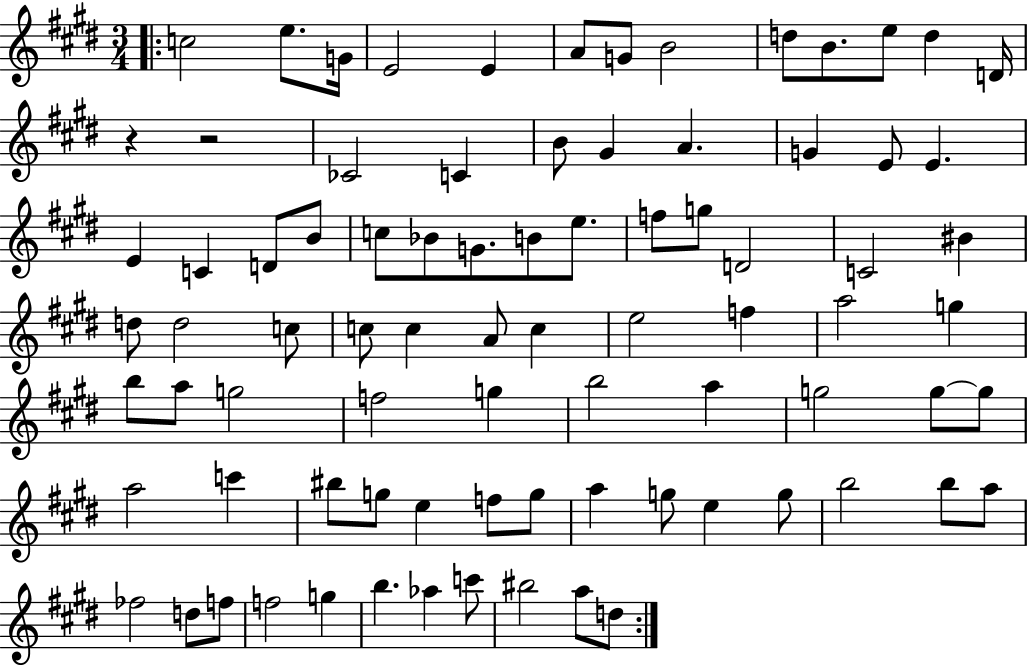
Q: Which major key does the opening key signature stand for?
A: E major